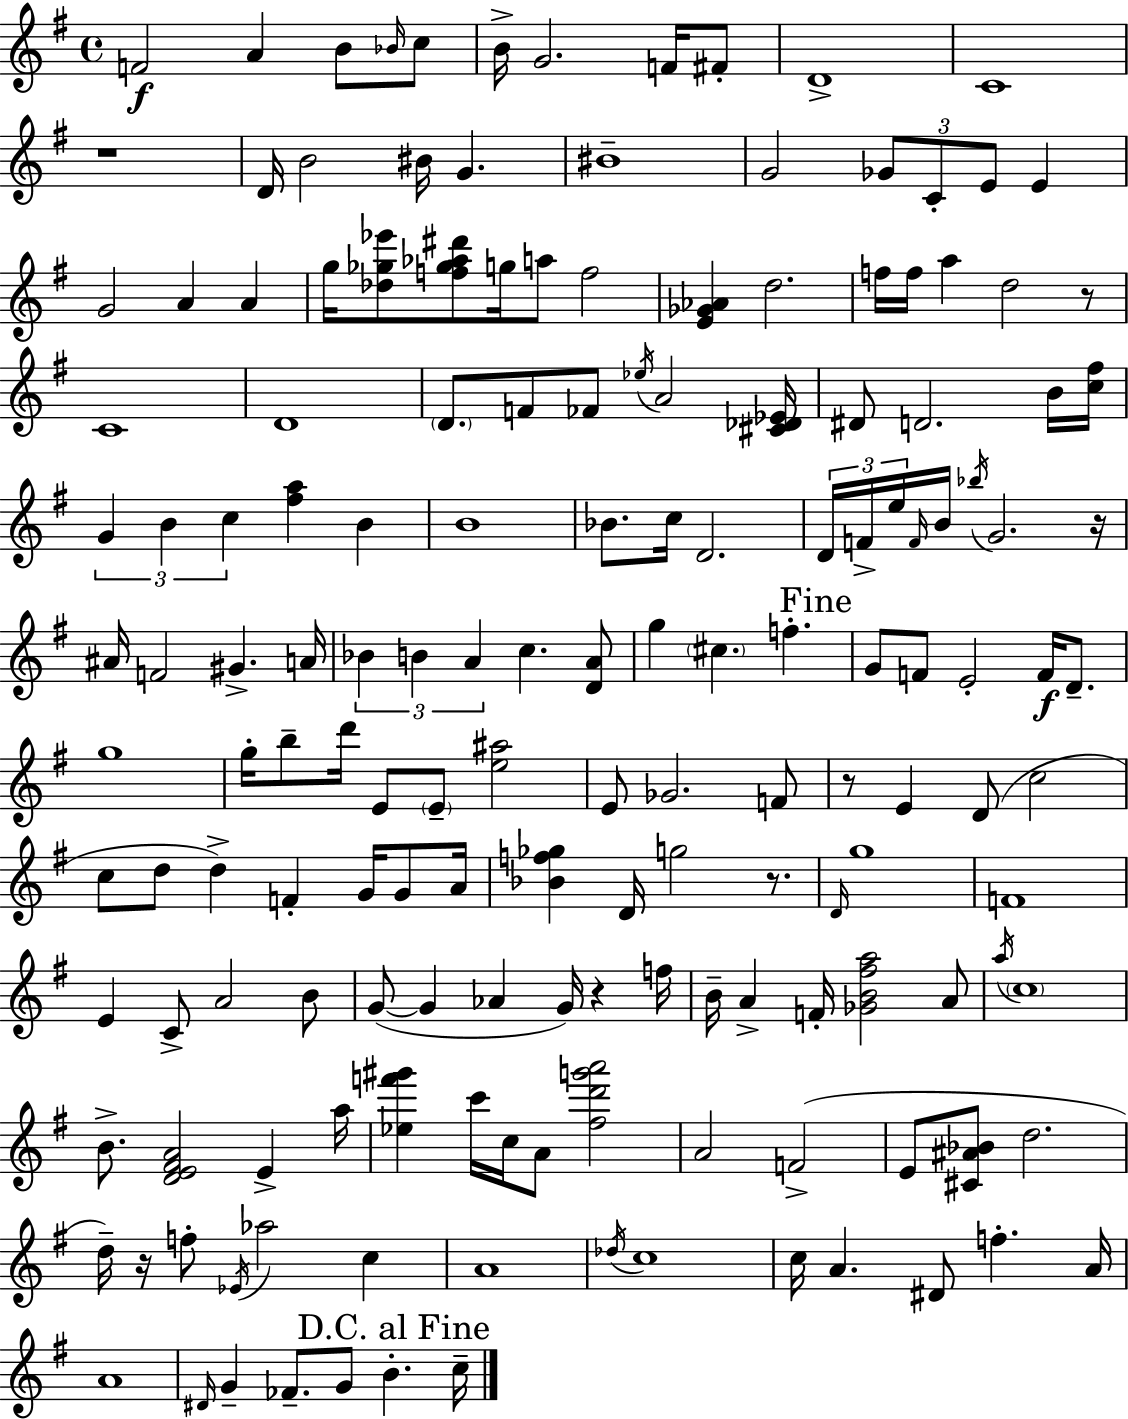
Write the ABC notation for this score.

X:1
T:
M:C
L:1/8
K:G
!f!=F4 A2 B {_B/2} c | !accent!B/2 G6 =F/2 .^F | !accent!D8 | C8 |
z8 | D/2 B4 ^B/2 G3 | !tenuto!^B8 | G4 (3_G .C E E2 |
G4 A2 A2 | g/2 [_d_g_e'] [=f_g_a^d'] =g/2 =a =f4 | [E_G_A]2 d6 | =f/2 =f/2 a2 d4 z |
C8 | D8 | D3/2 =F _F {/_e/2} A4 [^C_D_E]/2 | ^D =D6 B/2 [cf]/2 |
(3G2 B2 c2 [fa]2 B2 | B8 | _B3/2 c/2 D6 | (3D/2 !accent!=F/2 e/2 {=F/2} B/2 {/_b/2} G6 z/2 |
^A/2 =F4 !accent!^G3 =A/2 | (3_B2 =B2 A2 c3 [DA] | g2 ^c3 .=f3 "^Fine"| G =F .E4 !f!=F/2 !tenuto!D3/2 |
g8 | .g/2 !tenuto!b d'/2 E !tenuto!E [e^a]4 | E _G6 =F | z E2 (D c4 |
c d !accent!d2) .=F2 G/2 G A/2 | [_B=f_g]2 D/2 =g4 z3/2 | {D/2} g8 | =F8 |
E2 !accent!C A4 B | (G- G2 _A2 G/2) z2 =f/2 | !tenuto!B/2 !accent!A2 .=F/2 [_GB^fa]4 A | {/a/2} c8 |
!accent!B3/2 [DEFA]4 !accent!E2 a/2 | [_e=f'^g']2 c'/2 c/2 A [^fd'=g'a']4 | A4 (!accent!=F4 | E [^C^A_B] d6 |
!tenuto!d/2) z/2 .=f {/_E/2} _a4 c2 | A8 | {/_d/2} c8 | c/2 A3 ^D .=f3 A/2 |
A8 | {^D/2} !tenuto!G2 !tenuto!_F3/2 G .B3 !tenuto!c/2 "^D.C. al Fine"|]